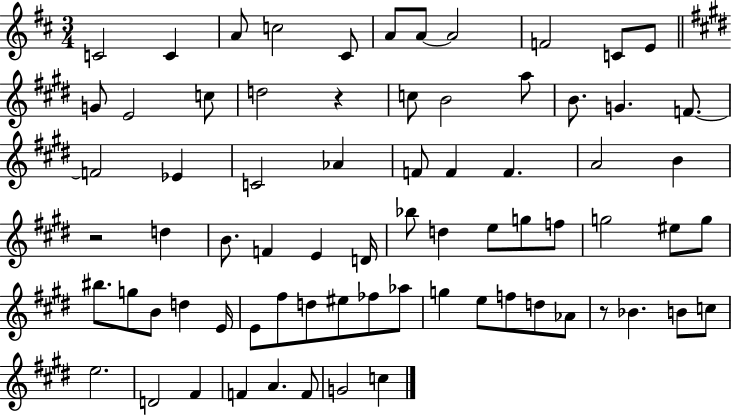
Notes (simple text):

C4/h C4/q A4/e C5/h C#4/e A4/e A4/e A4/h F4/h C4/e E4/e G4/e E4/h C5/e D5/h R/q C5/e B4/h A5/e B4/e. G4/q. F4/e. F4/h Eb4/q C4/h Ab4/q F4/e F4/q F4/q. A4/h B4/q R/h D5/q B4/e. F4/q E4/q D4/s Bb5/e D5/q E5/e G5/e F5/e G5/h E#5/e G5/e B#5/e. G5/e B4/e D5/q E4/s E4/e F#5/e D5/e E#5/e Fb5/e Ab5/e G5/q E5/e F5/e D5/e Ab4/e R/e Bb4/q. B4/e C5/e E5/h. D4/h F#4/q F4/q A4/q. F4/e G4/h C5/q